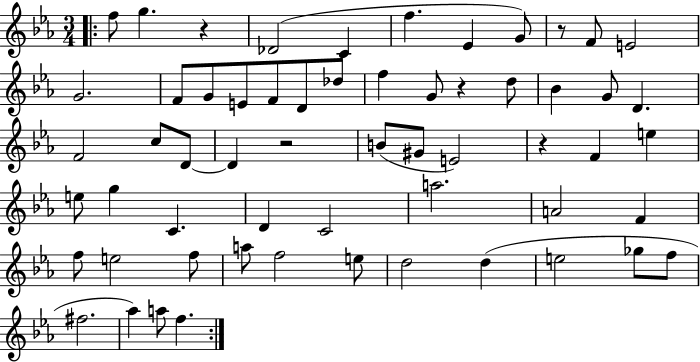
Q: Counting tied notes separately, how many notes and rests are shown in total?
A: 59